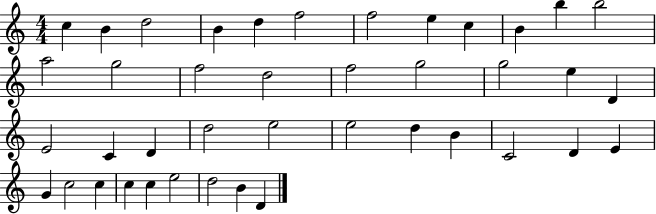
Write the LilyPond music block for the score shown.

{
  \clef treble
  \numericTimeSignature
  \time 4/4
  \key c \major
  c''4 b'4 d''2 | b'4 d''4 f''2 | f''2 e''4 c''4 | b'4 b''4 b''2 | \break a''2 g''2 | f''2 d''2 | f''2 g''2 | g''2 e''4 d'4 | \break e'2 c'4 d'4 | d''2 e''2 | e''2 d''4 b'4 | c'2 d'4 e'4 | \break g'4 c''2 c''4 | c''4 c''4 e''2 | d''2 b'4 d'4 | \bar "|."
}